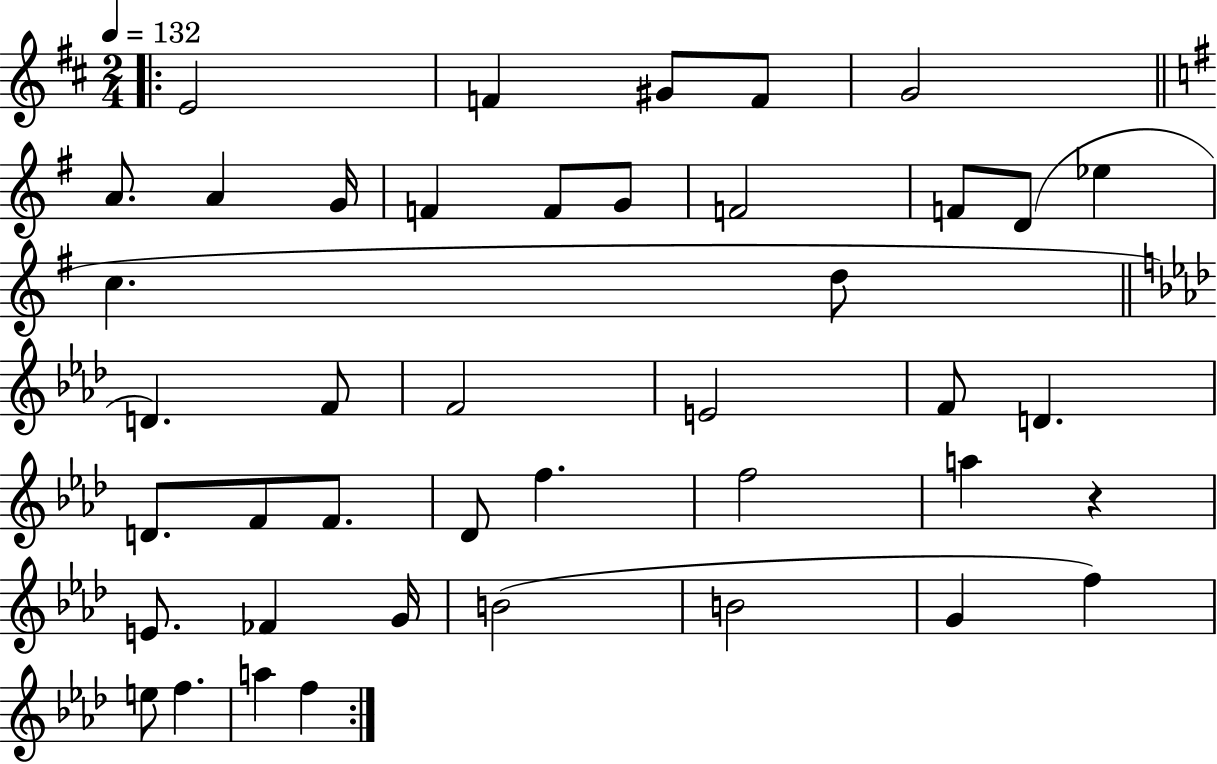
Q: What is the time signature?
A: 2/4